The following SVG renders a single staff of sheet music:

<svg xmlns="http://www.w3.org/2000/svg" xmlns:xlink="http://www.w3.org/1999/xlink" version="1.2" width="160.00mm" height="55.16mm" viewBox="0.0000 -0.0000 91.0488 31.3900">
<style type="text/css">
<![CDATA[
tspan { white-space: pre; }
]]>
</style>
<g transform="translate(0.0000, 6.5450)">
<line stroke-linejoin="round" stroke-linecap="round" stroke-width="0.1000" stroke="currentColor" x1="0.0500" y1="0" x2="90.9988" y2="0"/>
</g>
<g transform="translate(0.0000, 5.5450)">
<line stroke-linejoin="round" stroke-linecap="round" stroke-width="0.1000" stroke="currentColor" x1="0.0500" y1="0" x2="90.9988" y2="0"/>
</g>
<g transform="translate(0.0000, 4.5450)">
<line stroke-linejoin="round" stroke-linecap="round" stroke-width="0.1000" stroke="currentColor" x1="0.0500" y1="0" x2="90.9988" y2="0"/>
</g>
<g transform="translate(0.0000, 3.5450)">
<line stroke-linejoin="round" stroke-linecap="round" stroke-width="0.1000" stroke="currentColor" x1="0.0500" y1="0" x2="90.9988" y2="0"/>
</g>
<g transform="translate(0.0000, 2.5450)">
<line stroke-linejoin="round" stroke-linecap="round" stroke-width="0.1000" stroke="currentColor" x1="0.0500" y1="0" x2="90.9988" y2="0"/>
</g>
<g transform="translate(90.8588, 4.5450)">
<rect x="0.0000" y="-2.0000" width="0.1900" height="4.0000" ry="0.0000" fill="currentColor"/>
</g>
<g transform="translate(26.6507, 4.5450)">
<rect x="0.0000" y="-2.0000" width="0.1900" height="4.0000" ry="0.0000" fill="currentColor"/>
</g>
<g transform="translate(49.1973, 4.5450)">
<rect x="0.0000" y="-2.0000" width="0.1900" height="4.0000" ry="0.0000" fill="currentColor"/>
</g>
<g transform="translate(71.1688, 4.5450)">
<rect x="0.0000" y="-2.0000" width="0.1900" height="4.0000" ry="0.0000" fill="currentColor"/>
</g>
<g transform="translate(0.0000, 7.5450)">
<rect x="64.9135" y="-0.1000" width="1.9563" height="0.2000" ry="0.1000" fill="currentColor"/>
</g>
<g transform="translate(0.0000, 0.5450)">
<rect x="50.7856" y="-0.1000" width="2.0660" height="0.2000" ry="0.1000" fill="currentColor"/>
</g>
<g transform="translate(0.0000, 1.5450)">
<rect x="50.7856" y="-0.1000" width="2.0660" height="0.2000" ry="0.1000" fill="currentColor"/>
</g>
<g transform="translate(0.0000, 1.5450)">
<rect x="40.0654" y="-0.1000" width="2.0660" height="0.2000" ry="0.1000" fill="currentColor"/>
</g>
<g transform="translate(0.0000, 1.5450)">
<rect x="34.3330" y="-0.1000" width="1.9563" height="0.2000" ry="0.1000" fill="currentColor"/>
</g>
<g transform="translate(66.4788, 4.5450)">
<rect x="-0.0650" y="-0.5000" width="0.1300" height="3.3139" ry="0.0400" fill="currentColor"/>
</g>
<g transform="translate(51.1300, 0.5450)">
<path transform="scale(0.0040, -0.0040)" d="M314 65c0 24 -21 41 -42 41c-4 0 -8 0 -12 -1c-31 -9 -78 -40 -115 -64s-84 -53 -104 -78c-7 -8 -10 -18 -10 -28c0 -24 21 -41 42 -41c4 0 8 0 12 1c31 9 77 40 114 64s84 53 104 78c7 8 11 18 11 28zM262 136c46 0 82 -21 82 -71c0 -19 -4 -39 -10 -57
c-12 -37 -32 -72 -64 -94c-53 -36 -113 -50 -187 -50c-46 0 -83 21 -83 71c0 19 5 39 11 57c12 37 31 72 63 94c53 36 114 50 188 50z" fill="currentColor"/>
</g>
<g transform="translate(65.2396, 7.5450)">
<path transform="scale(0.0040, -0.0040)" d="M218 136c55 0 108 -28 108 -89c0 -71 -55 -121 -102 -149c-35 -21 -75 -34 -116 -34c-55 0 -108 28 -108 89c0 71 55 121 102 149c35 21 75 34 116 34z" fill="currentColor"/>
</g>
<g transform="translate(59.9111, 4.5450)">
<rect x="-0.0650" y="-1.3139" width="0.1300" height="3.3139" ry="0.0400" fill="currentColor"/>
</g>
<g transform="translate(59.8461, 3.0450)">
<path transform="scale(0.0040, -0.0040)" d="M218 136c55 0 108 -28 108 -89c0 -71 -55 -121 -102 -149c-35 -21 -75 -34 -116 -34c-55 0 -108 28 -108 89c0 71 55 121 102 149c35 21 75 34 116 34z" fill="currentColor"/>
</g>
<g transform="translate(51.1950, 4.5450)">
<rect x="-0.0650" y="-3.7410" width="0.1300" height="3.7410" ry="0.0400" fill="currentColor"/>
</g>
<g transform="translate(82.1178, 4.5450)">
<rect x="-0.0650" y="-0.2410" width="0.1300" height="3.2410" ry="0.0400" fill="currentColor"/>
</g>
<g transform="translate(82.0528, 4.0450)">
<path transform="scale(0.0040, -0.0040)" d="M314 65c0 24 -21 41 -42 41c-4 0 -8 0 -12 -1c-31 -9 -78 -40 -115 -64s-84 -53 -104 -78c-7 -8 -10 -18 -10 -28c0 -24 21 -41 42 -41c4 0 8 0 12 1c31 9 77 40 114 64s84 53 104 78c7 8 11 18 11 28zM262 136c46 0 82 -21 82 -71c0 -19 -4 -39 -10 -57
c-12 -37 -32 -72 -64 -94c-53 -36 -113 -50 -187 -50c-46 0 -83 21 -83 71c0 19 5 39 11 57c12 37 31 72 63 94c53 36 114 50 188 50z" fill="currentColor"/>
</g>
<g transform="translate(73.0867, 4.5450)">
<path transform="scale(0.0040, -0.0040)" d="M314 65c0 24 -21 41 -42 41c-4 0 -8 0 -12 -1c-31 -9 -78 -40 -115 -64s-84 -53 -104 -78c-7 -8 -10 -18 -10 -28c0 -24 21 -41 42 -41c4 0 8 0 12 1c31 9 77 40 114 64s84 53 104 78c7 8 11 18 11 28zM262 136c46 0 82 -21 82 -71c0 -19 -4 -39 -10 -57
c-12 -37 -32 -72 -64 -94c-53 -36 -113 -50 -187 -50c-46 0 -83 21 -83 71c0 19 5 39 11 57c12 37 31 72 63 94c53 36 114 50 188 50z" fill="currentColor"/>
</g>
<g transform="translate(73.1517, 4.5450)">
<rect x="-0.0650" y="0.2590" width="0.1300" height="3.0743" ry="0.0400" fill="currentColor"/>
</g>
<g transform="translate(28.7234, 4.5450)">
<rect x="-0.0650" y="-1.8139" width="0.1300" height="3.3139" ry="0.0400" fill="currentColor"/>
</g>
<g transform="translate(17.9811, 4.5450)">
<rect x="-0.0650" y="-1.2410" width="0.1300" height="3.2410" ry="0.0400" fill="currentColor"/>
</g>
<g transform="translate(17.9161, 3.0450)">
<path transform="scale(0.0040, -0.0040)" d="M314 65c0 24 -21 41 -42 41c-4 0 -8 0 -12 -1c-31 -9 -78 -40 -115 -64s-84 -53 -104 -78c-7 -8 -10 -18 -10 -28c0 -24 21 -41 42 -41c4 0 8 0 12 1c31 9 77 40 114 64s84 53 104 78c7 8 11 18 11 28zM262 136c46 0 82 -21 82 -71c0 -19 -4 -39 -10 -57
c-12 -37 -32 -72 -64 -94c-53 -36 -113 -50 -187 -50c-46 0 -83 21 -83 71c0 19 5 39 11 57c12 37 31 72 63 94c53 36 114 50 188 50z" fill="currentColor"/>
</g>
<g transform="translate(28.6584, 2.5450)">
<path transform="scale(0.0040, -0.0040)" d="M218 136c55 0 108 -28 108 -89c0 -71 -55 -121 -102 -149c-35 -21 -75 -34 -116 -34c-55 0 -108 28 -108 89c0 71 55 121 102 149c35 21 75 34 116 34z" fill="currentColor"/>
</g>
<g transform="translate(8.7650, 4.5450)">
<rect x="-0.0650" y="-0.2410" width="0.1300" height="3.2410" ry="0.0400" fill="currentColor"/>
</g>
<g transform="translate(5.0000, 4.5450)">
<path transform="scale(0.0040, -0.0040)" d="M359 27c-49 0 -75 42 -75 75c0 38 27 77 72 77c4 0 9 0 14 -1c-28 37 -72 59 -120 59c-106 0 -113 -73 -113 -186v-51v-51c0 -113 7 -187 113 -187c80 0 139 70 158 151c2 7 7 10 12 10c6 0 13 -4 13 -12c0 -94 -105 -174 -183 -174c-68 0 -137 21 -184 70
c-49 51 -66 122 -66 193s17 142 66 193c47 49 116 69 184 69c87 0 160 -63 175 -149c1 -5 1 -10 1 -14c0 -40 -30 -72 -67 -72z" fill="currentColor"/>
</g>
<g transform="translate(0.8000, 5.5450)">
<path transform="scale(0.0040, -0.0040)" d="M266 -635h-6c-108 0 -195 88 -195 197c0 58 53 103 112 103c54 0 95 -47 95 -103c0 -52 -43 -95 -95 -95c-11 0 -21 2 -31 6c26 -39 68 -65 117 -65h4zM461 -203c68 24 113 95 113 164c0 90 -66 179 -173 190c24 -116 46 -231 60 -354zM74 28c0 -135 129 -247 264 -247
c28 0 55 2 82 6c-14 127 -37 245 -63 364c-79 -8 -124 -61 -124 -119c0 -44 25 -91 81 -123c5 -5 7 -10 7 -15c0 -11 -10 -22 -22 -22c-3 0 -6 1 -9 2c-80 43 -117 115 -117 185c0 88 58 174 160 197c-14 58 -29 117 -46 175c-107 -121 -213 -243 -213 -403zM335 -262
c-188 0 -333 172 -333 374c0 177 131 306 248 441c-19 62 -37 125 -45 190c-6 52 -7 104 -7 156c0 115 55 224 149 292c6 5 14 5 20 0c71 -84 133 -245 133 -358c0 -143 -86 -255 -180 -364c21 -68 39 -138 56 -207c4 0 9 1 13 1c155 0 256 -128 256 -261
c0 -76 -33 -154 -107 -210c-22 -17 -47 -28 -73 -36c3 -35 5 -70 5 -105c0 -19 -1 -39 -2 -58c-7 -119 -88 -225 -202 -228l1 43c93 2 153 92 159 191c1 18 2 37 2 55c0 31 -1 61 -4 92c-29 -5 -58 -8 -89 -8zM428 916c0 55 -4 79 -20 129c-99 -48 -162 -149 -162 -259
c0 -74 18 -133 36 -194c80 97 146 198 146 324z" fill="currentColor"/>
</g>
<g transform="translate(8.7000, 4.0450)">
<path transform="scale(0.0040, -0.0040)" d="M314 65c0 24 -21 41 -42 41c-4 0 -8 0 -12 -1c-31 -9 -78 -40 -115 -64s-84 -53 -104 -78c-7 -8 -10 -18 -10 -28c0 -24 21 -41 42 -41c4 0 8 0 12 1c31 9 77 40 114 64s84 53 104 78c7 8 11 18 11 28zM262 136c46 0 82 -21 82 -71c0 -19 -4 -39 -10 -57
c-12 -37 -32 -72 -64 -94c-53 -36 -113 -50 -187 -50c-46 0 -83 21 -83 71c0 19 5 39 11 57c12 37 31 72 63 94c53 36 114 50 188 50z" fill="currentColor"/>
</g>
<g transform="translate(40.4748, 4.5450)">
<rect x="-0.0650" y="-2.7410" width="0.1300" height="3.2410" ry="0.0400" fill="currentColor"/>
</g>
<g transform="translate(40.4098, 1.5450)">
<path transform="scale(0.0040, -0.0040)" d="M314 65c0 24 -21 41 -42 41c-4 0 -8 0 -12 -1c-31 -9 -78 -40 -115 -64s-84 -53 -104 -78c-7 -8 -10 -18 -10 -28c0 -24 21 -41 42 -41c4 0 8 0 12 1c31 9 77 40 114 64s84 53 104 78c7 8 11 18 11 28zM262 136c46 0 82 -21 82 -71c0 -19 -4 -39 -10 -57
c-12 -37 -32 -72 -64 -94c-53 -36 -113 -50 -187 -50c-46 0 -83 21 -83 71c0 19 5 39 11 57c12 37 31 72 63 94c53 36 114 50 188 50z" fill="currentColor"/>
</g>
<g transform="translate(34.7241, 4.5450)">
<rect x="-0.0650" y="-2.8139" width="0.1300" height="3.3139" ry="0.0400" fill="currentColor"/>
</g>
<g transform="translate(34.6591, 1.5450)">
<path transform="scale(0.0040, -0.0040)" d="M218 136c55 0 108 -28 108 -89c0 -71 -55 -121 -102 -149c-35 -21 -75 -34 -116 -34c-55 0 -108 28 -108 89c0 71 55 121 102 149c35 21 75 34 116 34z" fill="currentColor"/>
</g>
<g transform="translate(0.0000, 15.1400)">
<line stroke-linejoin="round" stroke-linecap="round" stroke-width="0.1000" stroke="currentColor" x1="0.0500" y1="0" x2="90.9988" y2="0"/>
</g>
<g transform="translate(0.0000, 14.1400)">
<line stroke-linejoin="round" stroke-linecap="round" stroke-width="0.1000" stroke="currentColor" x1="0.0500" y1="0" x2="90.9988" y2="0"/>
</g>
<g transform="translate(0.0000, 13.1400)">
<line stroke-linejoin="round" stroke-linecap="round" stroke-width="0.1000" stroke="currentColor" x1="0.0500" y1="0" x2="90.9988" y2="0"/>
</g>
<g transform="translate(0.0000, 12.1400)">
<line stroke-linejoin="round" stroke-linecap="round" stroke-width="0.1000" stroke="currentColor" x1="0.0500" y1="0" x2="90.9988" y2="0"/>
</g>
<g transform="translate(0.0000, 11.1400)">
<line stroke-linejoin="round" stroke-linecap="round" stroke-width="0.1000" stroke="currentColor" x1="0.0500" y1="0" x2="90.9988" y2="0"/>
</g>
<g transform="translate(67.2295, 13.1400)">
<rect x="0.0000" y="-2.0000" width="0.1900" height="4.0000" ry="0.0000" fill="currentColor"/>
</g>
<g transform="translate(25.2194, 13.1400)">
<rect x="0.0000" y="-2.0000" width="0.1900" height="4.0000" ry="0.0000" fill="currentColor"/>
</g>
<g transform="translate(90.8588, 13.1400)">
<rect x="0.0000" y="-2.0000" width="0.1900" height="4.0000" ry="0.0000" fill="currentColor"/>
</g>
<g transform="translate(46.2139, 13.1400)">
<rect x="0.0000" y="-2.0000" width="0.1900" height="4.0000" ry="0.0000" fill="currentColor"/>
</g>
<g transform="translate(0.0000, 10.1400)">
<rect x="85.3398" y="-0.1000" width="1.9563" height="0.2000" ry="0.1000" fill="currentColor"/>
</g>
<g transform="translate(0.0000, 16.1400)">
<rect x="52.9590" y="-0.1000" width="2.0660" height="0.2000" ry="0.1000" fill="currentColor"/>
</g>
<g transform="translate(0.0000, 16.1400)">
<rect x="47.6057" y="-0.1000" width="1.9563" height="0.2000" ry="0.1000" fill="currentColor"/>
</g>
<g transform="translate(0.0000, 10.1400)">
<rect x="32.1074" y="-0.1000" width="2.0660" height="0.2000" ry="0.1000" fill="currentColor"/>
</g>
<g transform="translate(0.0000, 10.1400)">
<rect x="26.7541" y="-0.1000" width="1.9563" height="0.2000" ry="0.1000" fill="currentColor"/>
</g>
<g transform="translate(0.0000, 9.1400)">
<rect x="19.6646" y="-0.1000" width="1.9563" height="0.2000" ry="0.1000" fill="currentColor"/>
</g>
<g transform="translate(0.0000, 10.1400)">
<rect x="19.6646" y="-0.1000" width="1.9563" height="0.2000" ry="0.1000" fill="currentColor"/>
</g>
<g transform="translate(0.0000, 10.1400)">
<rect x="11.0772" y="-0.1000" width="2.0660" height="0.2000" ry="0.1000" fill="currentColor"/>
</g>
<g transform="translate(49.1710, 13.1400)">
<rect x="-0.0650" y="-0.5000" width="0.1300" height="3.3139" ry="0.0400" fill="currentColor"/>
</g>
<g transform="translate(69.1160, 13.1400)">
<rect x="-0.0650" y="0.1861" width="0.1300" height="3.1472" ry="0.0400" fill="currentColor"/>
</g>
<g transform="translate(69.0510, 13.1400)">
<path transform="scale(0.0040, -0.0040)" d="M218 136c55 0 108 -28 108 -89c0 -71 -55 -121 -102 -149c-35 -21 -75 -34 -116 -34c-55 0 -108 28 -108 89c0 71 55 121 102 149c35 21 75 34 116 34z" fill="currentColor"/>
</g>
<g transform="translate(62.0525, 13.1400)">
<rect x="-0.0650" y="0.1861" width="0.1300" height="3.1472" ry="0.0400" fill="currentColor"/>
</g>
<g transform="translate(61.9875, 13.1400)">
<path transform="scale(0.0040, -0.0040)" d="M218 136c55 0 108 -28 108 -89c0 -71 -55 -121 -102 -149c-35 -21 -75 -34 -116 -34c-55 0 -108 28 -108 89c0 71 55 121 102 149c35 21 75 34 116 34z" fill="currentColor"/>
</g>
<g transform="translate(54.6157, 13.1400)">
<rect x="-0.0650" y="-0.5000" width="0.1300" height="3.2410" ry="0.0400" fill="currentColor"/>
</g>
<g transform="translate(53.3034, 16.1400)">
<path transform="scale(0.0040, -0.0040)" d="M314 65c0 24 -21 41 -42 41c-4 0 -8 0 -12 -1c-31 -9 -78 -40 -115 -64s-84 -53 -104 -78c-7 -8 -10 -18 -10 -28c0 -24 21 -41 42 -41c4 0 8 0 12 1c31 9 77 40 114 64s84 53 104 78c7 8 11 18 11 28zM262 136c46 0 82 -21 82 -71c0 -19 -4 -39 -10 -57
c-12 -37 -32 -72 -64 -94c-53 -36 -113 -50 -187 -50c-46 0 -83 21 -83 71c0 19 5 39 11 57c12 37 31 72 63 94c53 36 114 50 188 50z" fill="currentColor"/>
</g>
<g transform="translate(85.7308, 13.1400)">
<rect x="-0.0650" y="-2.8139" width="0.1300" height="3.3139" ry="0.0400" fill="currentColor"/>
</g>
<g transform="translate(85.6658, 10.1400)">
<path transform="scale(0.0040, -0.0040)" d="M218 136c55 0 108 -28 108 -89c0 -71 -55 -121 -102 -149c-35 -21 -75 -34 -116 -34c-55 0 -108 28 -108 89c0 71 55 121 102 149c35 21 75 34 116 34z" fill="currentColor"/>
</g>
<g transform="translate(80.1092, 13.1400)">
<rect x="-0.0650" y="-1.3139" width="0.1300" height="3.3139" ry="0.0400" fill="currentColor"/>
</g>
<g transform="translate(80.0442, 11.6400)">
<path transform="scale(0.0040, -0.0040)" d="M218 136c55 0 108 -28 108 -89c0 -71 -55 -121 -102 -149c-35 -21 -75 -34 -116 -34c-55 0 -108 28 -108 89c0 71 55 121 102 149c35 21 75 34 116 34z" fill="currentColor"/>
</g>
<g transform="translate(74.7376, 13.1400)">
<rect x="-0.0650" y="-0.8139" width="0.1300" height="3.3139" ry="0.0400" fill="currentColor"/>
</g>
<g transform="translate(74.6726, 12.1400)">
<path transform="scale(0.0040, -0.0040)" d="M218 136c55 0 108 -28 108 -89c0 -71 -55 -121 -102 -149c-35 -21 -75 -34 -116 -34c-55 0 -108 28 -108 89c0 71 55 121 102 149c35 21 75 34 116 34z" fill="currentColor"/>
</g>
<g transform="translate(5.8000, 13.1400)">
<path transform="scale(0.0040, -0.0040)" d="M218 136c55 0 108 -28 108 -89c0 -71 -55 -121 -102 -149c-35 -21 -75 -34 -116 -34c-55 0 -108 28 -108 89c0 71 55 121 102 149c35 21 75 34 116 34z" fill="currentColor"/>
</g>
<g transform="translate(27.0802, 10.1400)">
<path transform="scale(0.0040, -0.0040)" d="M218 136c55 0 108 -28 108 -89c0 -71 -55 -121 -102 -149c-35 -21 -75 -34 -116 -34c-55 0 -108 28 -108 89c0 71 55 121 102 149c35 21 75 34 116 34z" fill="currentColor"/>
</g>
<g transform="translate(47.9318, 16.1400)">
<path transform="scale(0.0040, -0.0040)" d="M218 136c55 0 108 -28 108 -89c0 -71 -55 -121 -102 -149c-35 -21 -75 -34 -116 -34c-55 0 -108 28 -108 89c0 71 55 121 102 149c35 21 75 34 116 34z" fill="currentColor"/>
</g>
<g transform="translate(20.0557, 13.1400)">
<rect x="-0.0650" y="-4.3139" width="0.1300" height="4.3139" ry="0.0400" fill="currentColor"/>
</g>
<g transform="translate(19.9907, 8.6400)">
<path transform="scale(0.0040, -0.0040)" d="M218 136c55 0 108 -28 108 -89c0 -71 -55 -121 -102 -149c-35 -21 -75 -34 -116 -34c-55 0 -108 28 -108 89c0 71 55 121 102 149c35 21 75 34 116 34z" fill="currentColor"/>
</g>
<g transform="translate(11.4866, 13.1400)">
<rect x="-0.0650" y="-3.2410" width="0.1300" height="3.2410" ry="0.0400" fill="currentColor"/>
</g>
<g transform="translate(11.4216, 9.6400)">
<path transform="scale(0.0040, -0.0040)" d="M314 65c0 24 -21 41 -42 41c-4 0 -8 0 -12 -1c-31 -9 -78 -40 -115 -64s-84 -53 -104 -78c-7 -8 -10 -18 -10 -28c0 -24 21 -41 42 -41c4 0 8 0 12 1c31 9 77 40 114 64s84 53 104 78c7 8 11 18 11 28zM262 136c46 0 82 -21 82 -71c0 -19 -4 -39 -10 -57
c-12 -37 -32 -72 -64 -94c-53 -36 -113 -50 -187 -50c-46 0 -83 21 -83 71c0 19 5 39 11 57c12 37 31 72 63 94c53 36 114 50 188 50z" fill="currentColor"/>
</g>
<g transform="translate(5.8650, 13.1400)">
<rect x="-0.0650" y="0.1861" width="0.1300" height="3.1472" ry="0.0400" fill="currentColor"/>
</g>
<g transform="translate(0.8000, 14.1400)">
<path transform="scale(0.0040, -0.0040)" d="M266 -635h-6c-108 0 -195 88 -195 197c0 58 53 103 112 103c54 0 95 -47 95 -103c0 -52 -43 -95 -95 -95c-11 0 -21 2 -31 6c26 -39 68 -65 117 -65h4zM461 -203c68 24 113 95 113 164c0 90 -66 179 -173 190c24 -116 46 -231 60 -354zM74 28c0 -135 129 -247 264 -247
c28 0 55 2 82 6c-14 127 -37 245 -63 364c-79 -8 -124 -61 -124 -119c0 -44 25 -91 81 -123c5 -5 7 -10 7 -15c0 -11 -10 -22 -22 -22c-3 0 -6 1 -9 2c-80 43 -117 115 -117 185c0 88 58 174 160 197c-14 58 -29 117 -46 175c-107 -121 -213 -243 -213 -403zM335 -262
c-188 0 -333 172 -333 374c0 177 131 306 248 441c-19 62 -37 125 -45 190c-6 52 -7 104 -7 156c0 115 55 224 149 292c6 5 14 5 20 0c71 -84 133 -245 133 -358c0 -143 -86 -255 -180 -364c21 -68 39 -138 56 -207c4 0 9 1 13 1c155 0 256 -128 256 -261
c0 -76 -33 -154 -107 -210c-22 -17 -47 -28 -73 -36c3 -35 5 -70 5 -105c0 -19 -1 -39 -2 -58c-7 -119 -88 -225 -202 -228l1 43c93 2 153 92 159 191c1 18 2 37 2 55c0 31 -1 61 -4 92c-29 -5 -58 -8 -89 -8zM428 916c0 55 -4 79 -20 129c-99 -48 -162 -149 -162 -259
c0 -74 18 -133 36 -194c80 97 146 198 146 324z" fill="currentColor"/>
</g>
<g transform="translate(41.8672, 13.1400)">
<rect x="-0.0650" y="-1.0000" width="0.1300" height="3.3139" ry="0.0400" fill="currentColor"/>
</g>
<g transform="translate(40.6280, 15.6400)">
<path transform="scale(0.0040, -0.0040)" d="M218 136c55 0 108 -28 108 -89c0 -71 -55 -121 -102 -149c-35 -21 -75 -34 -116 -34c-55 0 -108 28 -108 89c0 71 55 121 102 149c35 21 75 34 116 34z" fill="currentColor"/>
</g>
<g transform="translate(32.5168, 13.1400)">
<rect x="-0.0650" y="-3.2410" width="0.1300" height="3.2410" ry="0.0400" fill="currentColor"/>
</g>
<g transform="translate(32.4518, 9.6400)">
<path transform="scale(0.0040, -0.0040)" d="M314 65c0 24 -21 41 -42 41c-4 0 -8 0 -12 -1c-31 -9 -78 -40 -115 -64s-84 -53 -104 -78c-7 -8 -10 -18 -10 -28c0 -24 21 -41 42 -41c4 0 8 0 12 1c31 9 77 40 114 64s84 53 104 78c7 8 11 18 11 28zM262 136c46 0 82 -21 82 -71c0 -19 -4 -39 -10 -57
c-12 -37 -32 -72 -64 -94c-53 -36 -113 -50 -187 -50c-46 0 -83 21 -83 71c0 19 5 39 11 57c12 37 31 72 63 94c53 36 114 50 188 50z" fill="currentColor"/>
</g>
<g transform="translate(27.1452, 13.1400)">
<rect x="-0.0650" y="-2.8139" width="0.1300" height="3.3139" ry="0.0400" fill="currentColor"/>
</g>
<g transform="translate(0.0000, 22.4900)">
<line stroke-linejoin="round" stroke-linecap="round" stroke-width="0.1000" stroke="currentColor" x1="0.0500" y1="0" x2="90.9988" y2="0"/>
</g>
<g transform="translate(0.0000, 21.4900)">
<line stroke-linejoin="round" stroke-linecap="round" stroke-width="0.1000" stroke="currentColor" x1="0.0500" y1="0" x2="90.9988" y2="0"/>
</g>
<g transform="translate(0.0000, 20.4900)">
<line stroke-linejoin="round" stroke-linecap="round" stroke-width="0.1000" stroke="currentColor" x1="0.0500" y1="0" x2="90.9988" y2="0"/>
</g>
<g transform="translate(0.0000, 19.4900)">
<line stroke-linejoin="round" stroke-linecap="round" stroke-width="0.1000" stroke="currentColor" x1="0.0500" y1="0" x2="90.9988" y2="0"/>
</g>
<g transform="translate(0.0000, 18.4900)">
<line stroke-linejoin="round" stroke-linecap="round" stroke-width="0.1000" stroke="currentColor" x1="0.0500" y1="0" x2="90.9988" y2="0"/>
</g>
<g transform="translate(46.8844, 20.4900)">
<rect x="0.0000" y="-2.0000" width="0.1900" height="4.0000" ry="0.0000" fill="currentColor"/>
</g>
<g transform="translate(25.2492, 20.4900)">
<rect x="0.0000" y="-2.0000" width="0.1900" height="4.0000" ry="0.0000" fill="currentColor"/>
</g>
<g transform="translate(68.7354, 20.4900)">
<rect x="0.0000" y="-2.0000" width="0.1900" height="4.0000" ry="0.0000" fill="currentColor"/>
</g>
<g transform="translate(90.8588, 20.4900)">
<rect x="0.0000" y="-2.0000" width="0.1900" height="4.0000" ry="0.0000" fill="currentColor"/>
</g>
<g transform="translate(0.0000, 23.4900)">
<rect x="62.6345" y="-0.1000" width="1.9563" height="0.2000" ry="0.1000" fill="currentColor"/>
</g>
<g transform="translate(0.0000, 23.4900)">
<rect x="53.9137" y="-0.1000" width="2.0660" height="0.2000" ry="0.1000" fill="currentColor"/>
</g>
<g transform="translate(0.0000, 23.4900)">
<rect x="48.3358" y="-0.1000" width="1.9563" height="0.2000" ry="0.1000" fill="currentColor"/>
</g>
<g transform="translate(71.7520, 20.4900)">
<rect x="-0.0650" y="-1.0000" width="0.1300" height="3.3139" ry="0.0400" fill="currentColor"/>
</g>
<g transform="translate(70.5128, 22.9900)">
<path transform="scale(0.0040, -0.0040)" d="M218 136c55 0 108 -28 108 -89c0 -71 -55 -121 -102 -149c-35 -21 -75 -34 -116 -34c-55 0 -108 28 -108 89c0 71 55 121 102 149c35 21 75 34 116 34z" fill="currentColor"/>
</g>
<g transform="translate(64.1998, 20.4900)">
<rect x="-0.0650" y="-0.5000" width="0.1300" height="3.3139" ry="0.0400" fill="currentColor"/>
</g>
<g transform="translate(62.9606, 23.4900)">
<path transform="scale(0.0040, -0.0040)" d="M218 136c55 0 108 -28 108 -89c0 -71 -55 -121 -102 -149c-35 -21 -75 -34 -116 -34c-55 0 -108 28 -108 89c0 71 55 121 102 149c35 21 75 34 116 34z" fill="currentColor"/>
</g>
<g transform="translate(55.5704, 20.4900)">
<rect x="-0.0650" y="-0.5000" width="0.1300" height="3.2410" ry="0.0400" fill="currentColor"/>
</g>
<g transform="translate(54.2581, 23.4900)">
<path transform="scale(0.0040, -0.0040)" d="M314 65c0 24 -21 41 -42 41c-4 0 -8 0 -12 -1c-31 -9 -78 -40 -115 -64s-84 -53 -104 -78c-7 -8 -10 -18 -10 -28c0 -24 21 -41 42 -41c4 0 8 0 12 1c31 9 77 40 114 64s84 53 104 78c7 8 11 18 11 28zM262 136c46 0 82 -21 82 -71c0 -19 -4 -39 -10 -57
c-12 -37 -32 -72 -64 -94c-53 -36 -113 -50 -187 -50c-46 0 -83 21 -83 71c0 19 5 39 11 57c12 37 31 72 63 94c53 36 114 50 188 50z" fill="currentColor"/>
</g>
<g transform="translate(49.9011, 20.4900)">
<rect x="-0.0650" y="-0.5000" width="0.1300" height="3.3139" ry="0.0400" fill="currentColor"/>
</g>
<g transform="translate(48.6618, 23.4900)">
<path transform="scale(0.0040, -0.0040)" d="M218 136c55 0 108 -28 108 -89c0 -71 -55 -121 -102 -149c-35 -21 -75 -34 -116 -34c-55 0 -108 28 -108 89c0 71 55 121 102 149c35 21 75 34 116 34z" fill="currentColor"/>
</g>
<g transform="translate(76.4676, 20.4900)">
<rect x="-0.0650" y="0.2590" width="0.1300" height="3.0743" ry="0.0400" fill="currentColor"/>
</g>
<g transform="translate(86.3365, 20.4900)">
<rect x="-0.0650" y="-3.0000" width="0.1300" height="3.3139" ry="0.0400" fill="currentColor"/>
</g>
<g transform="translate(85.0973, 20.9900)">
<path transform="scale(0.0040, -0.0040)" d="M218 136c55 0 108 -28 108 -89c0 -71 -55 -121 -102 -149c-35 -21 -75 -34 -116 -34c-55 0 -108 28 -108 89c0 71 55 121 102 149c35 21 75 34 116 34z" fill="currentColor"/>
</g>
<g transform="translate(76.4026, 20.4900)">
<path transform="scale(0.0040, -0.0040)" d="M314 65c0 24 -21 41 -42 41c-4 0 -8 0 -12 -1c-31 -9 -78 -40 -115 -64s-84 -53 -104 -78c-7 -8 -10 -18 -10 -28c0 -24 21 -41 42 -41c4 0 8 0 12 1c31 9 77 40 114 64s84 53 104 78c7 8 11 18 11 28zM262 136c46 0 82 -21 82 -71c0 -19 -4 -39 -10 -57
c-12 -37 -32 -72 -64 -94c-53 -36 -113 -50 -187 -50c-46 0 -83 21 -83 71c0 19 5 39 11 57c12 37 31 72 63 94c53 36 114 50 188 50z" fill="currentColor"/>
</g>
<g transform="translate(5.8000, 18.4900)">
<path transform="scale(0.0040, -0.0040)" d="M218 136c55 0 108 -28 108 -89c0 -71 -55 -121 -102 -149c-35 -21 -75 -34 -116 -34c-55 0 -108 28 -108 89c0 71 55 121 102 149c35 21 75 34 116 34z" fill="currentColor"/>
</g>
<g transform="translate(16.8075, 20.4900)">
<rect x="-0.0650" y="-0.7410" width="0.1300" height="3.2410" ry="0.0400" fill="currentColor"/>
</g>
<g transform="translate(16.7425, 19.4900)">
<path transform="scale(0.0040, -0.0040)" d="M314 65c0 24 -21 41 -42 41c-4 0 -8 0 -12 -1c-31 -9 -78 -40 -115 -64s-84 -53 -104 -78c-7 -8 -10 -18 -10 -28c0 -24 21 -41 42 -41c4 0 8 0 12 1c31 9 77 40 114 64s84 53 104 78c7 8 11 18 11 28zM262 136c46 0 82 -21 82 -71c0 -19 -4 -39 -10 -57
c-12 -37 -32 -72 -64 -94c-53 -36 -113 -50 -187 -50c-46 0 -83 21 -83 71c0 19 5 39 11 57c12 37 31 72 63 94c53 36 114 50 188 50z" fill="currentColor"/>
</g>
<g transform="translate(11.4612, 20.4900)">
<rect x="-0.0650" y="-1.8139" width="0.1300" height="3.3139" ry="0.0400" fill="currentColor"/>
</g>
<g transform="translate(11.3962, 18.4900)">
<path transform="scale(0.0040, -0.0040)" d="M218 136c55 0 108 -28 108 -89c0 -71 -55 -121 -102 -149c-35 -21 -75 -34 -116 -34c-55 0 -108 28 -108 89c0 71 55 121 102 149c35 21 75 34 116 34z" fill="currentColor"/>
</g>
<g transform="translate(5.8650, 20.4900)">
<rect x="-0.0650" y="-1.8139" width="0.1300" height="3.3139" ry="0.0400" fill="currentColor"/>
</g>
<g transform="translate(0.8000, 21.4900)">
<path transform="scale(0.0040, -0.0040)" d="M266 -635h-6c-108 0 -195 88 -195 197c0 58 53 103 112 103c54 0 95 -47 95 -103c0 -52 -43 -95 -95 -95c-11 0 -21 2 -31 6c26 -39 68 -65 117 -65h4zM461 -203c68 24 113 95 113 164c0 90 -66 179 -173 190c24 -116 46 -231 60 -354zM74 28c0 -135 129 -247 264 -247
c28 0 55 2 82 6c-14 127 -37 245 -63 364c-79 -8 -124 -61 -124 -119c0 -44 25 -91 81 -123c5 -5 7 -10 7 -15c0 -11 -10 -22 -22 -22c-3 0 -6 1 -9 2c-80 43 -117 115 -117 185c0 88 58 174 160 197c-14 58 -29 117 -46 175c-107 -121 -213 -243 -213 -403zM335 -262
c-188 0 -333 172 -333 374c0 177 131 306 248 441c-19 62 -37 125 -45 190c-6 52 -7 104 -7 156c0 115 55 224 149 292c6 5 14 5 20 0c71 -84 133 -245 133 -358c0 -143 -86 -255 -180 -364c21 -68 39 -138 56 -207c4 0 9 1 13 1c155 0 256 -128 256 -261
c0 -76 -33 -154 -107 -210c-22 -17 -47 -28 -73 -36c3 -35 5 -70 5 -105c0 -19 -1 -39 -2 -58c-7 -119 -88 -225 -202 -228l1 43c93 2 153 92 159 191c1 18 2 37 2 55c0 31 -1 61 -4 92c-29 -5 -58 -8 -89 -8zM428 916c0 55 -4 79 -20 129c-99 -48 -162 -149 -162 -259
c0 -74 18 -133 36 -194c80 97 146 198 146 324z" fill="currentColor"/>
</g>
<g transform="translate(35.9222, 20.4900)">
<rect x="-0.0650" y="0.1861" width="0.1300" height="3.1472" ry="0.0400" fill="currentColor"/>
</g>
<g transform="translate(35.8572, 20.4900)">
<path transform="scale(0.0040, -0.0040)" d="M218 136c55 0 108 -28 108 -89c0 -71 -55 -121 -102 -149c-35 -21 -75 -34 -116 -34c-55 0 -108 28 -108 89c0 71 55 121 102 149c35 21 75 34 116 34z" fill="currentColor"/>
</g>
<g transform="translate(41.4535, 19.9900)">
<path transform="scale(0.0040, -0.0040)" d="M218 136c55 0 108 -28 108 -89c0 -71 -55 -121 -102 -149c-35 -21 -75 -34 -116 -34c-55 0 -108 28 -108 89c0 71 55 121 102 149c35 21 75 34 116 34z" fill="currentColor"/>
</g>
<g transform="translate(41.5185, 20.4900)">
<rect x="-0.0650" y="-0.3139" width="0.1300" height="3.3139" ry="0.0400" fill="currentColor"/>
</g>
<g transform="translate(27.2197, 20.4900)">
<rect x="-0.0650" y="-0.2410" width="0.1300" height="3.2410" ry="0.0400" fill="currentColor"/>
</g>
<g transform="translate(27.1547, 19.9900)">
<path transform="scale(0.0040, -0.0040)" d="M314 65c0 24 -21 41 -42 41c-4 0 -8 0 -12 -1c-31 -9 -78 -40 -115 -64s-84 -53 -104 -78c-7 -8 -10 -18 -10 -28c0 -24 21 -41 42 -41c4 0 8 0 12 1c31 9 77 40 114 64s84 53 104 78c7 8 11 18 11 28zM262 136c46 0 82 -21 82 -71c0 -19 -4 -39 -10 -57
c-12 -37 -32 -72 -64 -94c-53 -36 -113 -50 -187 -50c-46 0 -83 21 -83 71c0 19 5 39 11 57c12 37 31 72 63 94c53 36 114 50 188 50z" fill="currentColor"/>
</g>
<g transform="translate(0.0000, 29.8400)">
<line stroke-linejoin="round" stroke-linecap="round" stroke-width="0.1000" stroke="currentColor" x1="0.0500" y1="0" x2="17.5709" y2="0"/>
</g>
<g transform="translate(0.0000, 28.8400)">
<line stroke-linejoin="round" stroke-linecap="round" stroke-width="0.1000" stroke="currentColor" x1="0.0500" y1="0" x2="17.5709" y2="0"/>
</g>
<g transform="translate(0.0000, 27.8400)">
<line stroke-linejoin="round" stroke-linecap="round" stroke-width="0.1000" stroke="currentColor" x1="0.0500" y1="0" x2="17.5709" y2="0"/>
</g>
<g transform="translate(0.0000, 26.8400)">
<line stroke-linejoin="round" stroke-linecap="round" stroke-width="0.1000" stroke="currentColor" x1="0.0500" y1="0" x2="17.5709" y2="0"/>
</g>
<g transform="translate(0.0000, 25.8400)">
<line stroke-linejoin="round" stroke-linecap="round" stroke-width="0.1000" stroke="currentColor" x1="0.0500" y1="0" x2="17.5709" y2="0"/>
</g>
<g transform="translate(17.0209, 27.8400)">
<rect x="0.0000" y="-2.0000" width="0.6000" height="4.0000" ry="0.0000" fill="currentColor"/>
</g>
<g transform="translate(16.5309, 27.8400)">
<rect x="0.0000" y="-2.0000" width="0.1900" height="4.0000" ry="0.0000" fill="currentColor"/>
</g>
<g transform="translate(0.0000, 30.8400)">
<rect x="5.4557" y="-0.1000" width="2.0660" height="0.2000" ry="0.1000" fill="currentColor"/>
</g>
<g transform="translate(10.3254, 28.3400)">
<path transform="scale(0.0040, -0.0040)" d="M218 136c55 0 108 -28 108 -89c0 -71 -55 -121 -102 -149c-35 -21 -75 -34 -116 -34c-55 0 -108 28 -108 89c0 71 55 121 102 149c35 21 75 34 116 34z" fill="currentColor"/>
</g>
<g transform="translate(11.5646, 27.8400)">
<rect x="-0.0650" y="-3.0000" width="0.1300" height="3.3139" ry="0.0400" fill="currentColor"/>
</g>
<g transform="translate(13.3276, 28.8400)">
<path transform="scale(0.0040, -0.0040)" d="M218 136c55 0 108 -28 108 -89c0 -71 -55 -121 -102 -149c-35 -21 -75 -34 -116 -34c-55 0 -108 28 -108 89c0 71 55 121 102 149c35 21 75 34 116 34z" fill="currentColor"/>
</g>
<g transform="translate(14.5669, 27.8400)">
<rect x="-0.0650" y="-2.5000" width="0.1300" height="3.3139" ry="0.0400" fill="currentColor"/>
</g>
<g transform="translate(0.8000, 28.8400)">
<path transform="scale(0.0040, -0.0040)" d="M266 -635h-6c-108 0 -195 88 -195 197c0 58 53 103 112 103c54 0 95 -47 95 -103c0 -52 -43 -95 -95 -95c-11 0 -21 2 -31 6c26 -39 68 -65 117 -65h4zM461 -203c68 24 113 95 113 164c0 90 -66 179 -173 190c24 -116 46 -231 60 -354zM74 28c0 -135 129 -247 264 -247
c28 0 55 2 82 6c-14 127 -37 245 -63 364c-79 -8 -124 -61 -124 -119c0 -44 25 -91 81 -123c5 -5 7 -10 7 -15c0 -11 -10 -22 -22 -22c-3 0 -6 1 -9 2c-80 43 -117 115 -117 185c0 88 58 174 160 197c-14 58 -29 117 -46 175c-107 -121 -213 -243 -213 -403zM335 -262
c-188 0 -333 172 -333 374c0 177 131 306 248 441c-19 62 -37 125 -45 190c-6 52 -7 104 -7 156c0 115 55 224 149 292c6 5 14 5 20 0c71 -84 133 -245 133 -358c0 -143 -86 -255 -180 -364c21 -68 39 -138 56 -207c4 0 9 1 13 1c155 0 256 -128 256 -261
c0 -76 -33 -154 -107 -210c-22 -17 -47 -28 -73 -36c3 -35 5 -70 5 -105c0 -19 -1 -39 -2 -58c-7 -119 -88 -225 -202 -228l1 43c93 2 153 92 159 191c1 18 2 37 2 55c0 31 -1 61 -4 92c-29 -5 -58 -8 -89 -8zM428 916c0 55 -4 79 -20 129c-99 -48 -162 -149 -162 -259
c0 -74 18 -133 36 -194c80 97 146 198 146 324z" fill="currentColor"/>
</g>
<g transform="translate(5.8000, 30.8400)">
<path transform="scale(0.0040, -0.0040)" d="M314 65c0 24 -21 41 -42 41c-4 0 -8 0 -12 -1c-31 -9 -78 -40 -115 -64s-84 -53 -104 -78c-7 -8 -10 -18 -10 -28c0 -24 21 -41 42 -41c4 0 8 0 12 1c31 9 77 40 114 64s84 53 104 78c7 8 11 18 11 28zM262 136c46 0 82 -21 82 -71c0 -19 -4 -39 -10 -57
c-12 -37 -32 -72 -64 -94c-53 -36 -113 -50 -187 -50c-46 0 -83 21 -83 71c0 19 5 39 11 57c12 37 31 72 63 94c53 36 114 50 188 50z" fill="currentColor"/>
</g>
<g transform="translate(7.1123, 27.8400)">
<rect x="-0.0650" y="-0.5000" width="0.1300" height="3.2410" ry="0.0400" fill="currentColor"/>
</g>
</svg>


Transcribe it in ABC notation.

X:1
T:
M:C
L:1/8
K:C
c4 e4 | f2 a2 a4 | c'4 e2 C2 | B4 c4 |
B2 b4 d'2 | a2 b4 D2 | C2 C4 B2 | B2 d2 e2 a2 |
f2 f2 d4 | c4 B2 c2 | C2 C4 C2 | D2 B4 A2 |
C4 A2 G2 |]